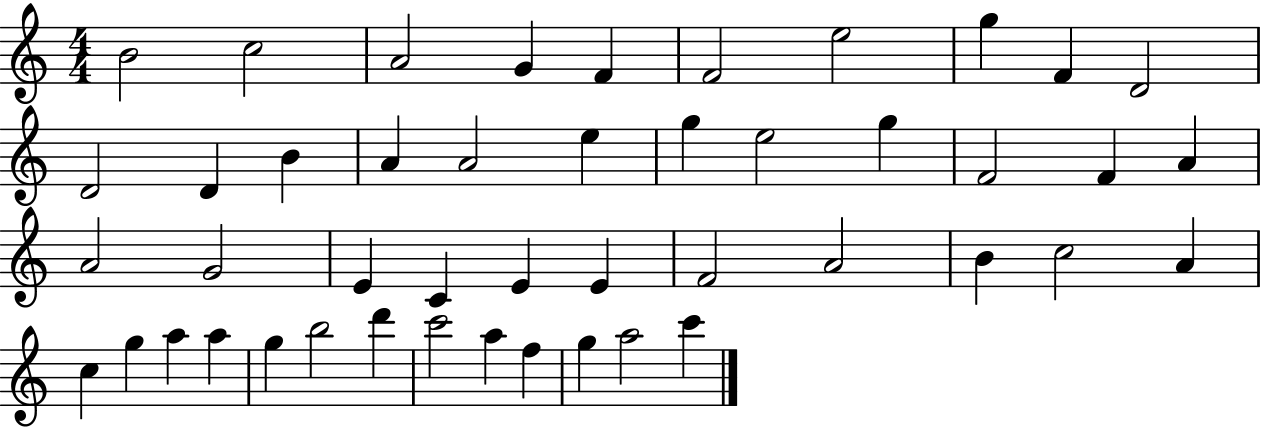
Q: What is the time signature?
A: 4/4